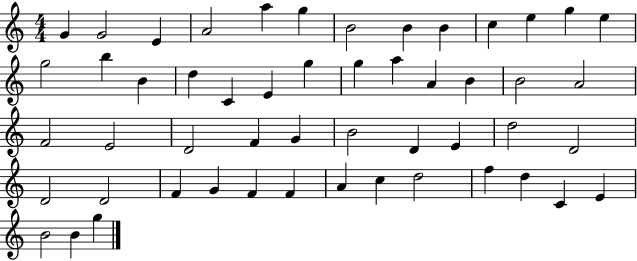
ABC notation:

X:1
T:
M:4/4
L:1/8
K:C
G2 G4 E2 | A4 a2 g2 | B4 B2 B2 | c2 e2 g2 e2 |
g4 b2 B2 | d2 C2 E2 g2 | g2 a2 A2 B2 | B4 A4 |
F4 E4 | D4 F2 G2 | B4 D2 E2 | d4 D4 |
D4 D4 | F2 G2 F2 F2 | A2 c2 d4 | f2 d2 C2 E2 |
B4 B2 g2 |]